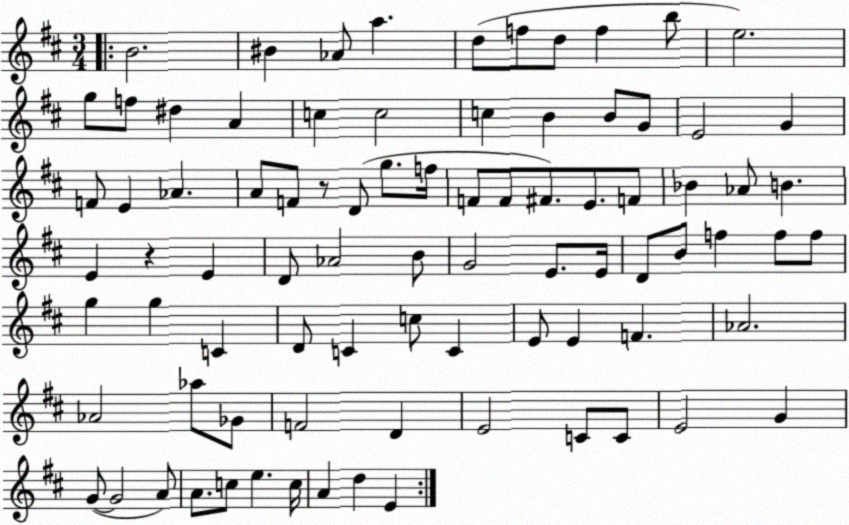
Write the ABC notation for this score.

X:1
T:
M:3/4
L:1/8
K:D
|: B6 | ^B2 _A =a3 | (d =f d =f2 b | e6) |
g =f ^d2 A2 | =c2 =c4 | =c2 B2 B G | E4 G2 |
=F E2 _A3 | A =F z (D g3/2 =f/2 | =F =F ^F3/2) E3/2 =F | _B2 _A =B3 |
E2 z2 E2 | D _A4 B | G4 E3/2 E/2 | D B =f2 =f =f |
g2 g2 =C2 | D =C2 =c =C2 | E E2 =F3 | _A6 |
_A4 _a _G | =F4 D2 | E4 =C =C | E4 G2 |
(G- G4 A) | A3/2 =c e3 =c/2 | A2 d2 E2 :|